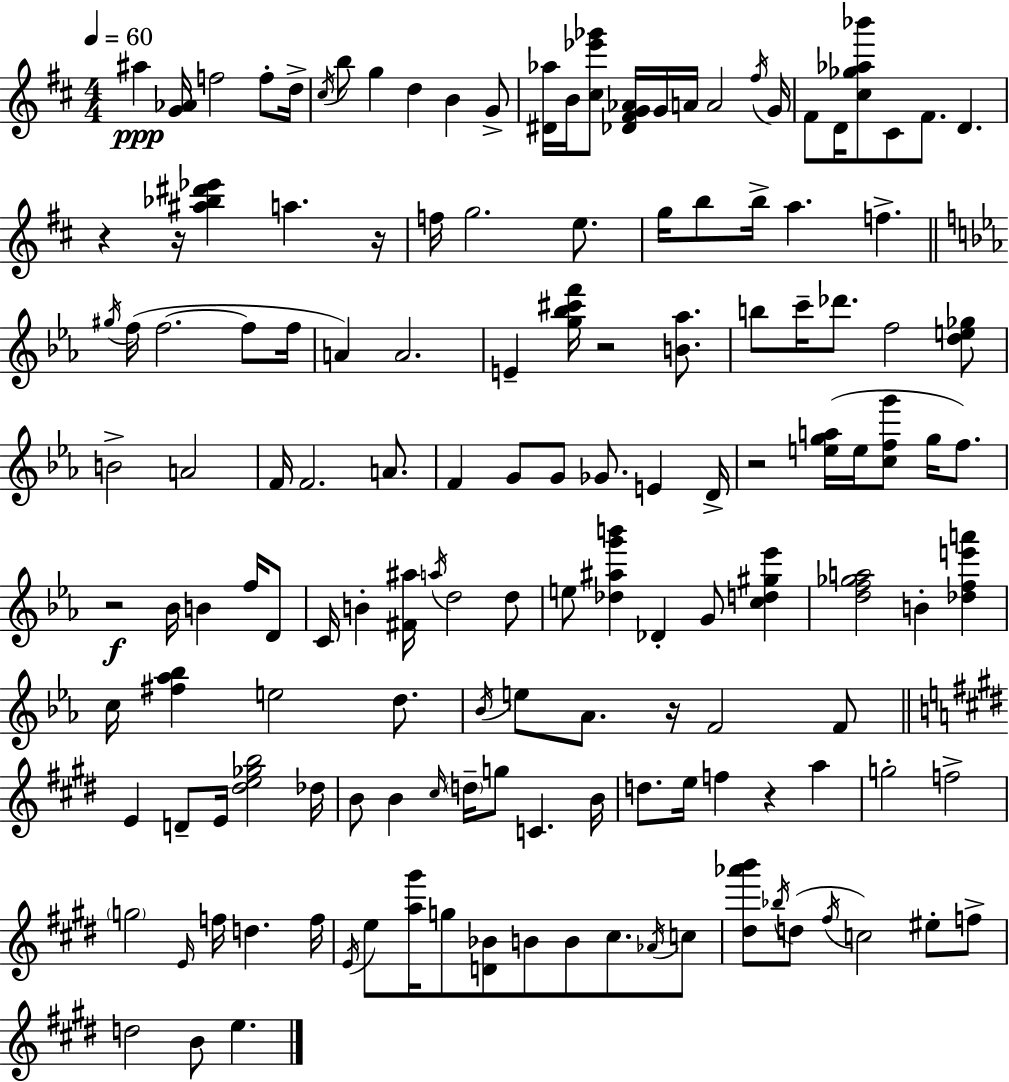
A#5/q [G4,Ab4]/s F5/h F5/e D5/s {C#5/s} B5/e G5/q D5/q B4/q G4/e [D#4,Ab5]/s B4/s [C#5,Eb6,Gb6]/e [Db4,F#4,G4,Ab4]/s G4/s A4/s A4/h {F#5/s} G4/s F#4/e D4/s [C#5,Gb5,Ab5,Bb6]/e C#4/e F#4/e. D4/q. R/q R/s [A#5,Bb5,D#6,Eb6]/q A5/q. R/s F5/s G5/h. E5/e. G5/s B5/e B5/s A5/q. F5/q. {G#5/s} F5/s F5/h. F5/e F5/s A4/q A4/h. E4/q [G5,Bb5,C#6,F6]/s R/h [B4,Ab5]/e. B5/e C6/s Db6/e. F5/h [D5,E5,Gb5]/e B4/h A4/h F4/s F4/h. A4/e. F4/q G4/e G4/e Gb4/e. E4/q D4/s R/h [E5,G5,A5]/s E5/s [C5,F5,G6]/e G5/s F5/e. R/h Bb4/s B4/q F5/s D4/e C4/s B4/q [F#4,A#5]/s {A5/s} D5/h D5/e E5/e [Db5,A#5,G6,B6]/q Db4/q G4/e [C5,D5,G#5,Eb6]/q [D5,F5,Gb5,A5]/h B4/q [Db5,F5,E6,A6]/q C5/s [F#5,Ab5,Bb5]/q E5/h D5/e. {Bb4/s} E5/e Ab4/e. R/s F4/h F4/e E4/q D4/e E4/s [D#5,E5,Gb5,B5]/h Db5/s B4/e B4/q {C#5/s} D5/s G5/e C4/q. B4/s D5/e. E5/s F5/q R/q A5/q G5/h F5/h G5/h {E4/s} F5/s D5/q. F5/s {E4/s} E5/e [A5,G#6]/s G5/e [D4,Bb4]/e B4/e B4/e C#5/e. {Ab4/s} C5/e [D#5,Ab6,B6]/e {Bb5/s} D5/e {F#5/s} C5/h E#5/e F5/e D5/h B4/e E5/q.